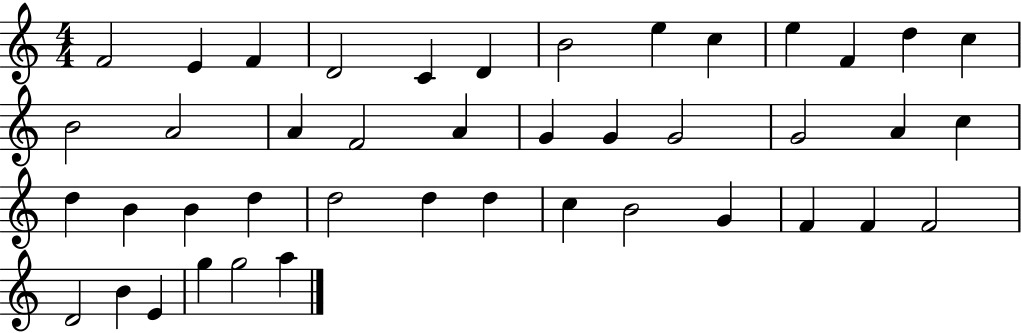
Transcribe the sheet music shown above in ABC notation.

X:1
T:
M:4/4
L:1/8
K:C
F4 E2 F2 | D4 C2 D2 | B4 e2 c2 | e2 F2 d2 c2 |
B4 A4 | A2 F4 A2 | G2 G2 G4 | G4 A2 c2 |
d2 B2 B2 d2 | d4 d2 d2 | c2 B4 G2 | F2 F2 F4 |
D4 B2 E2 | g2 g4 a2 |]